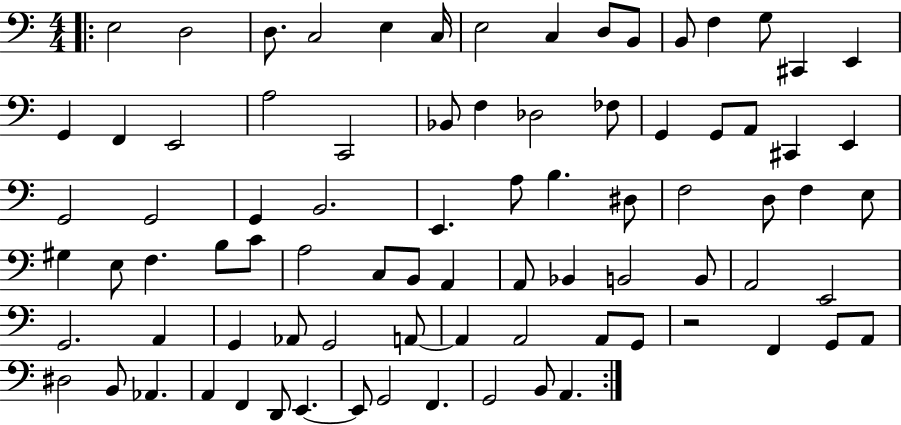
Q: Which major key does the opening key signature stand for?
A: C major